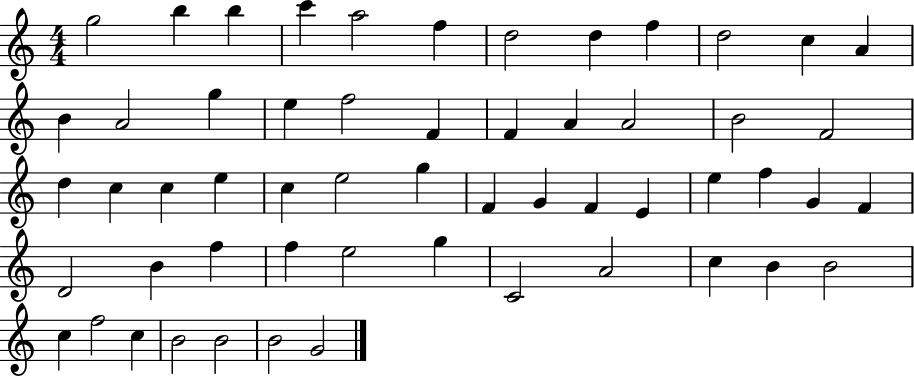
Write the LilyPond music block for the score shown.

{
  \clef treble
  \numericTimeSignature
  \time 4/4
  \key c \major
  g''2 b''4 b''4 | c'''4 a''2 f''4 | d''2 d''4 f''4 | d''2 c''4 a'4 | \break b'4 a'2 g''4 | e''4 f''2 f'4 | f'4 a'4 a'2 | b'2 f'2 | \break d''4 c''4 c''4 e''4 | c''4 e''2 g''4 | f'4 g'4 f'4 e'4 | e''4 f''4 g'4 f'4 | \break d'2 b'4 f''4 | f''4 e''2 g''4 | c'2 a'2 | c''4 b'4 b'2 | \break c''4 f''2 c''4 | b'2 b'2 | b'2 g'2 | \bar "|."
}